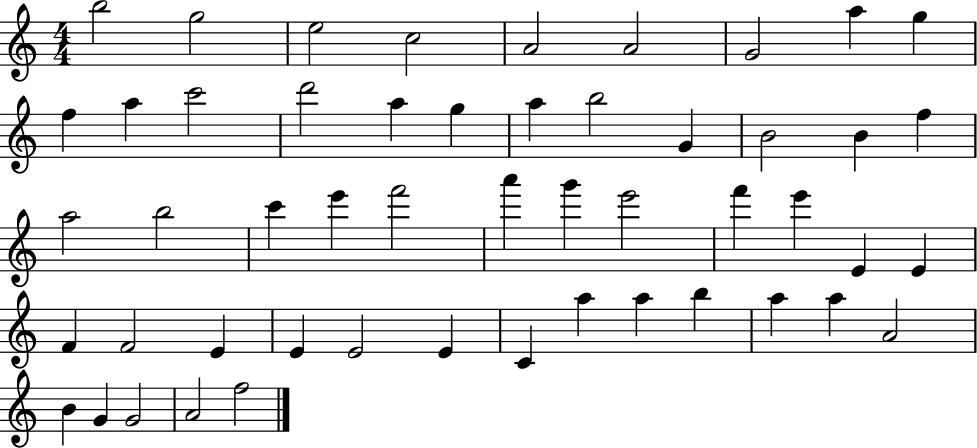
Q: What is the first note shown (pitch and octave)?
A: B5